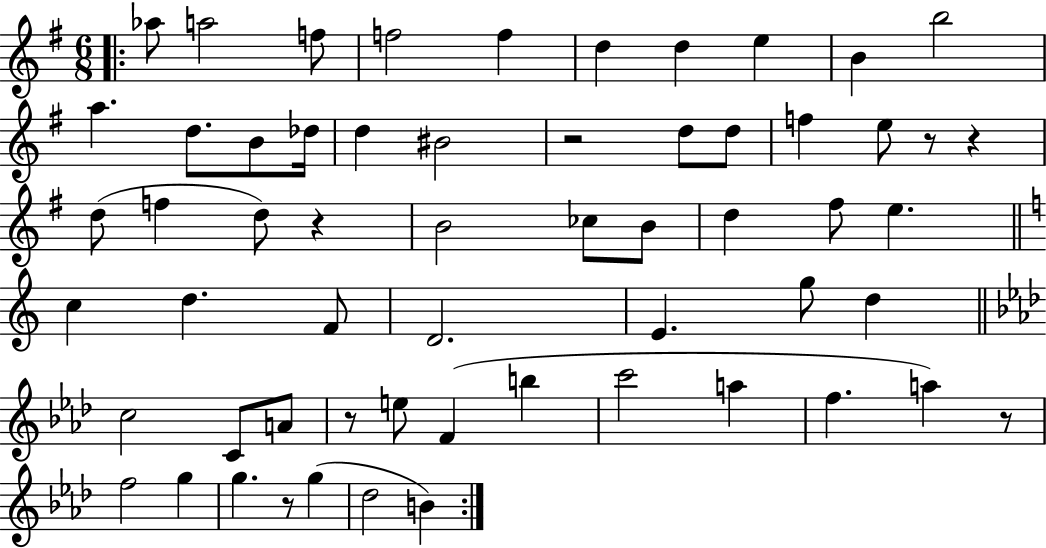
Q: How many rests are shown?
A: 7